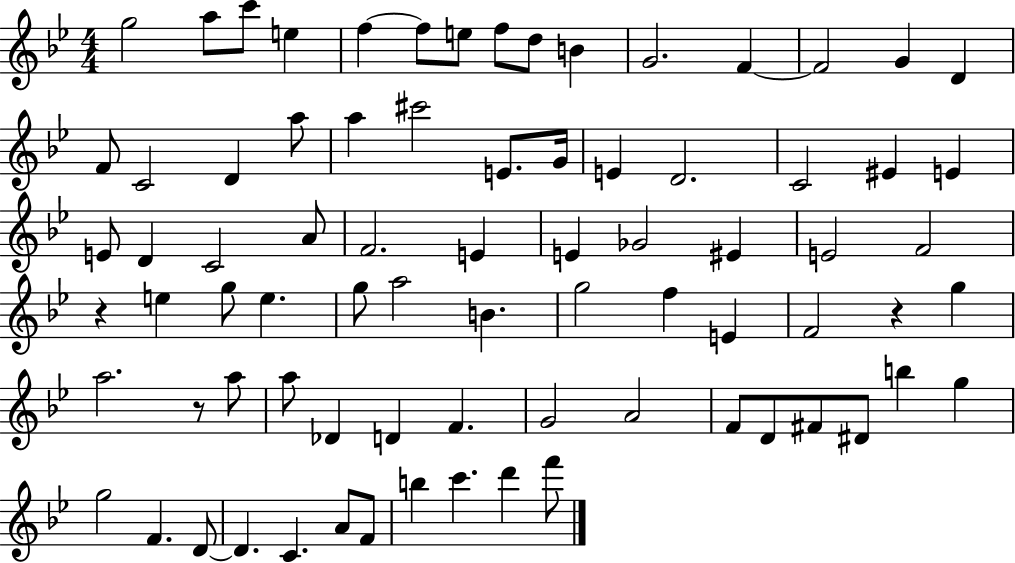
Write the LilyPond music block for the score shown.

{
  \clef treble
  \numericTimeSignature
  \time 4/4
  \key bes \major
  g''2 a''8 c'''8 e''4 | f''4~ f''8 e''8 f''8 d''8 b'4 | g'2. f'4~ | f'2 g'4 d'4 | \break f'8 c'2 d'4 a''8 | a''4 cis'''2 e'8. g'16 | e'4 d'2. | c'2 eis'4 e'4 | \break e'8 d'4 c'2 a'8 | f'2. e'4 | e'4 ges'2 eis'4 | e'2 f'2 | \break r4 e''4 g''8 e''4. | g''8 a''2 b'4. | g''2 f''4 e'4 | f'2 r4 g''4 | \break a''2. r8 a''8 | a''8 des'4 d'4 f'4. | g'2 a'2 | f'8 d'8 fis'8 dis'8 b''4 g''4 | \break g''2 f'4. d'8~ | d'4. c'4. a'8 f'8 | b''4 c'''4. d'''4 f'''8 | \bar "|."
}